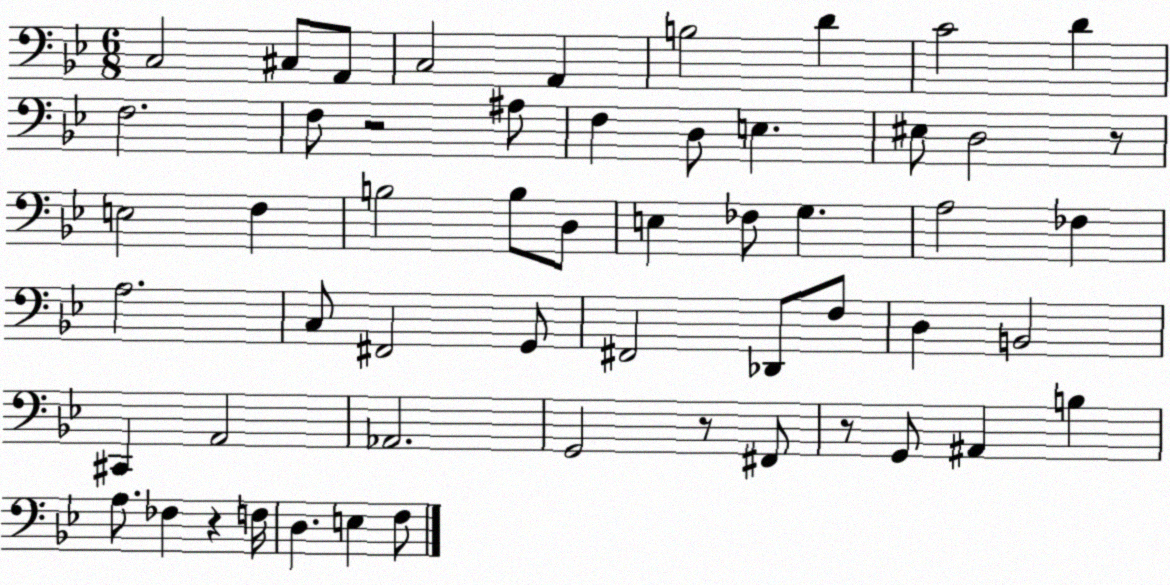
X:1
T:
M:6/8
L:1/8
K:Bb clef=bass
C,4 ^C, A,, | C,4 A,,2 | =B,4 D2 | C4 D2 |
F,6 | F, z4 ^A, | F,2 D, =E,3 | ^E, D,4 z |
=E,4 F,2 | =B,4 =B, D, | =E,2 _F, G,3 | A,4 _F,2 |
A,6 | C, ^F,,4 G,, | ^F,,4 _D,, =F, | D,2 =B,,4 |
^C,,2 A,,4 | _A,,6 | G,,4 z ^F,, | z G,, ^A,,2 =B,2 |
A,3/2 _F,2 z2 =F,/2 | D,3 =E,2 F, |]